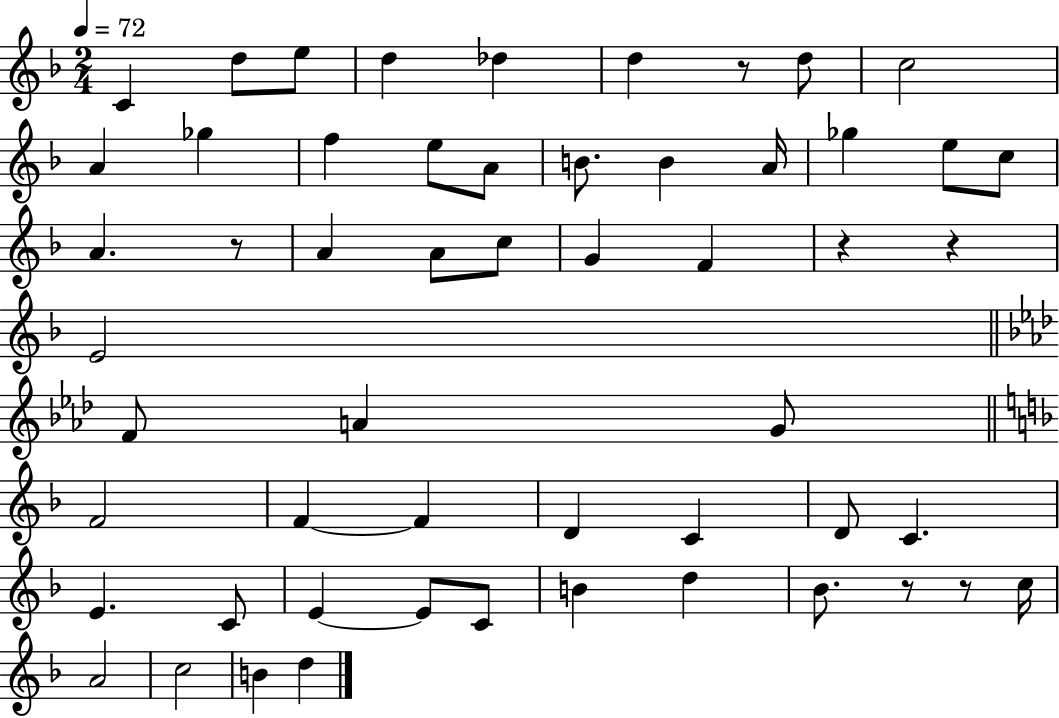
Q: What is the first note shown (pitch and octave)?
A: C4